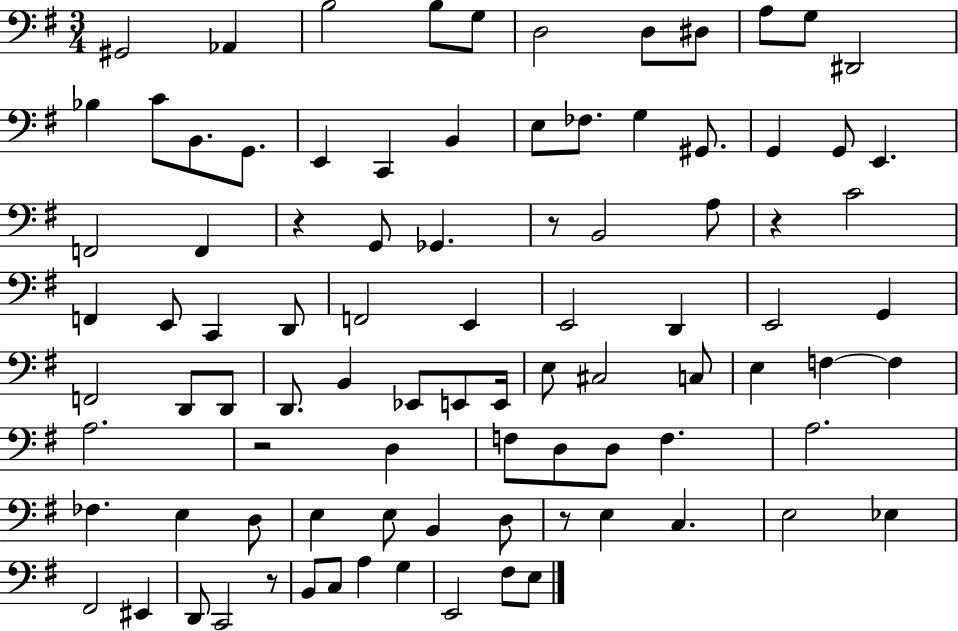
G#2/h Ab2/q B3/h B3/e G3/e D3/h D3/e D#3/e A3/e G3/e D#2/h Bb3/q C4/e B2/e. G2/e. E2/q C2/q B2/q E3/e Fb3/e. G3/q G#2/e. G2/q G2/e E2/q. F2/h F2/q R/q G2/e Gb2/q. R/e B2/h A3/e R/q C4/h F2/q E2/e C2/q D2/e F2/h E2/q E2/h D2/q E2/h G2/q F2/h D2/e D2/e D2/e. B2/q Eb2/e E2/e E2/s E3/e C#3/h C3/e E3/q F3/q F3/q A3/h. R/h D3/q F3/e D3/e D3/e F3/q. A3/h. Fb3/q. E3/q D3/e E3/q E3/e B2/q D3/e R/e E3/q C3/q. E3/h Eb3/q F#2/h E#2/q D2/e C2/h R/e B2/e C3/e A3/q G3/q E2/h F#3/e E3/e